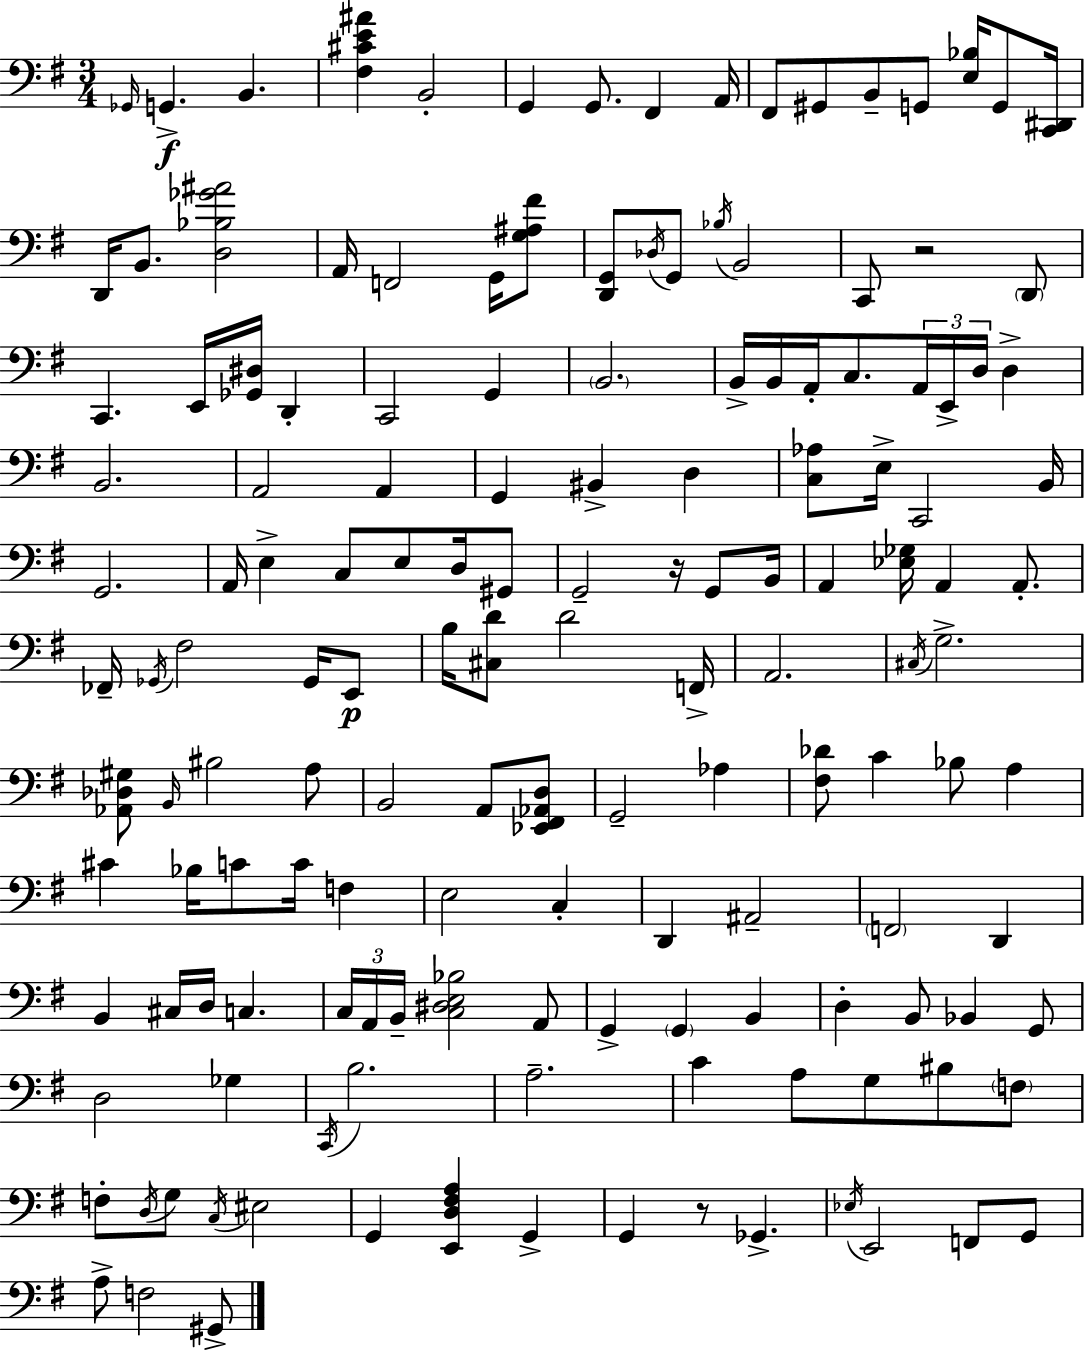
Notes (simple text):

{Gb2/s} G2/q. B2/q. [F#3,C#4,E4,A#4]/q B2/h G2/q G2/e. F#2/q A2/s F#2/e G#2/e B2/e G2/e [E3,Bb3]/s G2/e [C2,D#2]/s D2/s B2/e. [D3,Bb3,Gb4,A#4]/h A2/s F2/h G2/s [G3,A#3,F#4]/e [D2,G2]/e {Db3/s} G2/e {Bb3/s} B2/h C2/e R/h D2/e C2/q. E2/s [Gb2,D#3]/s D2/q C2/h G2/q B2/h. B2/s B2/s A2/s C3/e. 3(A2/s E2/s D3/s) D3/q B2/h. A2/h A2/q G2/q B#2/q D3/q [C3,Ab3]/e E3/s C2/h B2/s G2/h. A2/s E3/q C3/e E3/e D3/s G#2/e G2/h R/s G2/e B2/s A2/q [Eb3,Gb3]/s A2/q A2/e. Fb2/s {Gb2/s} F#3/h Gb2/s E2/e B3/s [C#3,D4]/e D4/h F2/s A2/h. {C#3/s} G3/h. [Ab2,Db3,G#3]/e {B2/s} B#3/h A3/e B2/h A2/e [Eb2,F#2,Ab2,D3]/e G2/h Ab3/q [F#3,Db4]/e C4/q Bb3/e A3/q C#4/q Bb3/s C4/e C4/s F3/q E3/h C3/q D2/q A#2/h F2/h D2/q B2/q C#3/s D3/s C3/q. 3(C3/s A2/s B2/s) [C3,D#3,E3,Bb3]/h A2/e G2/q G2/q B2/q D3/q B2/e Bb2/q G2/e D3/h Gb3/q {C2/s} B3/h. A3/h. C4/q A3/e G3/e B#3/e F3/e F3/e {D3/s} G3/e {C3/s} E#3/h G2/q [E2,D3,F#3,A3]/q G2/q G2/q R/e Gb2/q. {Eb3/s} E2/h F2/e G2/e A3/e F3/h G#2/e